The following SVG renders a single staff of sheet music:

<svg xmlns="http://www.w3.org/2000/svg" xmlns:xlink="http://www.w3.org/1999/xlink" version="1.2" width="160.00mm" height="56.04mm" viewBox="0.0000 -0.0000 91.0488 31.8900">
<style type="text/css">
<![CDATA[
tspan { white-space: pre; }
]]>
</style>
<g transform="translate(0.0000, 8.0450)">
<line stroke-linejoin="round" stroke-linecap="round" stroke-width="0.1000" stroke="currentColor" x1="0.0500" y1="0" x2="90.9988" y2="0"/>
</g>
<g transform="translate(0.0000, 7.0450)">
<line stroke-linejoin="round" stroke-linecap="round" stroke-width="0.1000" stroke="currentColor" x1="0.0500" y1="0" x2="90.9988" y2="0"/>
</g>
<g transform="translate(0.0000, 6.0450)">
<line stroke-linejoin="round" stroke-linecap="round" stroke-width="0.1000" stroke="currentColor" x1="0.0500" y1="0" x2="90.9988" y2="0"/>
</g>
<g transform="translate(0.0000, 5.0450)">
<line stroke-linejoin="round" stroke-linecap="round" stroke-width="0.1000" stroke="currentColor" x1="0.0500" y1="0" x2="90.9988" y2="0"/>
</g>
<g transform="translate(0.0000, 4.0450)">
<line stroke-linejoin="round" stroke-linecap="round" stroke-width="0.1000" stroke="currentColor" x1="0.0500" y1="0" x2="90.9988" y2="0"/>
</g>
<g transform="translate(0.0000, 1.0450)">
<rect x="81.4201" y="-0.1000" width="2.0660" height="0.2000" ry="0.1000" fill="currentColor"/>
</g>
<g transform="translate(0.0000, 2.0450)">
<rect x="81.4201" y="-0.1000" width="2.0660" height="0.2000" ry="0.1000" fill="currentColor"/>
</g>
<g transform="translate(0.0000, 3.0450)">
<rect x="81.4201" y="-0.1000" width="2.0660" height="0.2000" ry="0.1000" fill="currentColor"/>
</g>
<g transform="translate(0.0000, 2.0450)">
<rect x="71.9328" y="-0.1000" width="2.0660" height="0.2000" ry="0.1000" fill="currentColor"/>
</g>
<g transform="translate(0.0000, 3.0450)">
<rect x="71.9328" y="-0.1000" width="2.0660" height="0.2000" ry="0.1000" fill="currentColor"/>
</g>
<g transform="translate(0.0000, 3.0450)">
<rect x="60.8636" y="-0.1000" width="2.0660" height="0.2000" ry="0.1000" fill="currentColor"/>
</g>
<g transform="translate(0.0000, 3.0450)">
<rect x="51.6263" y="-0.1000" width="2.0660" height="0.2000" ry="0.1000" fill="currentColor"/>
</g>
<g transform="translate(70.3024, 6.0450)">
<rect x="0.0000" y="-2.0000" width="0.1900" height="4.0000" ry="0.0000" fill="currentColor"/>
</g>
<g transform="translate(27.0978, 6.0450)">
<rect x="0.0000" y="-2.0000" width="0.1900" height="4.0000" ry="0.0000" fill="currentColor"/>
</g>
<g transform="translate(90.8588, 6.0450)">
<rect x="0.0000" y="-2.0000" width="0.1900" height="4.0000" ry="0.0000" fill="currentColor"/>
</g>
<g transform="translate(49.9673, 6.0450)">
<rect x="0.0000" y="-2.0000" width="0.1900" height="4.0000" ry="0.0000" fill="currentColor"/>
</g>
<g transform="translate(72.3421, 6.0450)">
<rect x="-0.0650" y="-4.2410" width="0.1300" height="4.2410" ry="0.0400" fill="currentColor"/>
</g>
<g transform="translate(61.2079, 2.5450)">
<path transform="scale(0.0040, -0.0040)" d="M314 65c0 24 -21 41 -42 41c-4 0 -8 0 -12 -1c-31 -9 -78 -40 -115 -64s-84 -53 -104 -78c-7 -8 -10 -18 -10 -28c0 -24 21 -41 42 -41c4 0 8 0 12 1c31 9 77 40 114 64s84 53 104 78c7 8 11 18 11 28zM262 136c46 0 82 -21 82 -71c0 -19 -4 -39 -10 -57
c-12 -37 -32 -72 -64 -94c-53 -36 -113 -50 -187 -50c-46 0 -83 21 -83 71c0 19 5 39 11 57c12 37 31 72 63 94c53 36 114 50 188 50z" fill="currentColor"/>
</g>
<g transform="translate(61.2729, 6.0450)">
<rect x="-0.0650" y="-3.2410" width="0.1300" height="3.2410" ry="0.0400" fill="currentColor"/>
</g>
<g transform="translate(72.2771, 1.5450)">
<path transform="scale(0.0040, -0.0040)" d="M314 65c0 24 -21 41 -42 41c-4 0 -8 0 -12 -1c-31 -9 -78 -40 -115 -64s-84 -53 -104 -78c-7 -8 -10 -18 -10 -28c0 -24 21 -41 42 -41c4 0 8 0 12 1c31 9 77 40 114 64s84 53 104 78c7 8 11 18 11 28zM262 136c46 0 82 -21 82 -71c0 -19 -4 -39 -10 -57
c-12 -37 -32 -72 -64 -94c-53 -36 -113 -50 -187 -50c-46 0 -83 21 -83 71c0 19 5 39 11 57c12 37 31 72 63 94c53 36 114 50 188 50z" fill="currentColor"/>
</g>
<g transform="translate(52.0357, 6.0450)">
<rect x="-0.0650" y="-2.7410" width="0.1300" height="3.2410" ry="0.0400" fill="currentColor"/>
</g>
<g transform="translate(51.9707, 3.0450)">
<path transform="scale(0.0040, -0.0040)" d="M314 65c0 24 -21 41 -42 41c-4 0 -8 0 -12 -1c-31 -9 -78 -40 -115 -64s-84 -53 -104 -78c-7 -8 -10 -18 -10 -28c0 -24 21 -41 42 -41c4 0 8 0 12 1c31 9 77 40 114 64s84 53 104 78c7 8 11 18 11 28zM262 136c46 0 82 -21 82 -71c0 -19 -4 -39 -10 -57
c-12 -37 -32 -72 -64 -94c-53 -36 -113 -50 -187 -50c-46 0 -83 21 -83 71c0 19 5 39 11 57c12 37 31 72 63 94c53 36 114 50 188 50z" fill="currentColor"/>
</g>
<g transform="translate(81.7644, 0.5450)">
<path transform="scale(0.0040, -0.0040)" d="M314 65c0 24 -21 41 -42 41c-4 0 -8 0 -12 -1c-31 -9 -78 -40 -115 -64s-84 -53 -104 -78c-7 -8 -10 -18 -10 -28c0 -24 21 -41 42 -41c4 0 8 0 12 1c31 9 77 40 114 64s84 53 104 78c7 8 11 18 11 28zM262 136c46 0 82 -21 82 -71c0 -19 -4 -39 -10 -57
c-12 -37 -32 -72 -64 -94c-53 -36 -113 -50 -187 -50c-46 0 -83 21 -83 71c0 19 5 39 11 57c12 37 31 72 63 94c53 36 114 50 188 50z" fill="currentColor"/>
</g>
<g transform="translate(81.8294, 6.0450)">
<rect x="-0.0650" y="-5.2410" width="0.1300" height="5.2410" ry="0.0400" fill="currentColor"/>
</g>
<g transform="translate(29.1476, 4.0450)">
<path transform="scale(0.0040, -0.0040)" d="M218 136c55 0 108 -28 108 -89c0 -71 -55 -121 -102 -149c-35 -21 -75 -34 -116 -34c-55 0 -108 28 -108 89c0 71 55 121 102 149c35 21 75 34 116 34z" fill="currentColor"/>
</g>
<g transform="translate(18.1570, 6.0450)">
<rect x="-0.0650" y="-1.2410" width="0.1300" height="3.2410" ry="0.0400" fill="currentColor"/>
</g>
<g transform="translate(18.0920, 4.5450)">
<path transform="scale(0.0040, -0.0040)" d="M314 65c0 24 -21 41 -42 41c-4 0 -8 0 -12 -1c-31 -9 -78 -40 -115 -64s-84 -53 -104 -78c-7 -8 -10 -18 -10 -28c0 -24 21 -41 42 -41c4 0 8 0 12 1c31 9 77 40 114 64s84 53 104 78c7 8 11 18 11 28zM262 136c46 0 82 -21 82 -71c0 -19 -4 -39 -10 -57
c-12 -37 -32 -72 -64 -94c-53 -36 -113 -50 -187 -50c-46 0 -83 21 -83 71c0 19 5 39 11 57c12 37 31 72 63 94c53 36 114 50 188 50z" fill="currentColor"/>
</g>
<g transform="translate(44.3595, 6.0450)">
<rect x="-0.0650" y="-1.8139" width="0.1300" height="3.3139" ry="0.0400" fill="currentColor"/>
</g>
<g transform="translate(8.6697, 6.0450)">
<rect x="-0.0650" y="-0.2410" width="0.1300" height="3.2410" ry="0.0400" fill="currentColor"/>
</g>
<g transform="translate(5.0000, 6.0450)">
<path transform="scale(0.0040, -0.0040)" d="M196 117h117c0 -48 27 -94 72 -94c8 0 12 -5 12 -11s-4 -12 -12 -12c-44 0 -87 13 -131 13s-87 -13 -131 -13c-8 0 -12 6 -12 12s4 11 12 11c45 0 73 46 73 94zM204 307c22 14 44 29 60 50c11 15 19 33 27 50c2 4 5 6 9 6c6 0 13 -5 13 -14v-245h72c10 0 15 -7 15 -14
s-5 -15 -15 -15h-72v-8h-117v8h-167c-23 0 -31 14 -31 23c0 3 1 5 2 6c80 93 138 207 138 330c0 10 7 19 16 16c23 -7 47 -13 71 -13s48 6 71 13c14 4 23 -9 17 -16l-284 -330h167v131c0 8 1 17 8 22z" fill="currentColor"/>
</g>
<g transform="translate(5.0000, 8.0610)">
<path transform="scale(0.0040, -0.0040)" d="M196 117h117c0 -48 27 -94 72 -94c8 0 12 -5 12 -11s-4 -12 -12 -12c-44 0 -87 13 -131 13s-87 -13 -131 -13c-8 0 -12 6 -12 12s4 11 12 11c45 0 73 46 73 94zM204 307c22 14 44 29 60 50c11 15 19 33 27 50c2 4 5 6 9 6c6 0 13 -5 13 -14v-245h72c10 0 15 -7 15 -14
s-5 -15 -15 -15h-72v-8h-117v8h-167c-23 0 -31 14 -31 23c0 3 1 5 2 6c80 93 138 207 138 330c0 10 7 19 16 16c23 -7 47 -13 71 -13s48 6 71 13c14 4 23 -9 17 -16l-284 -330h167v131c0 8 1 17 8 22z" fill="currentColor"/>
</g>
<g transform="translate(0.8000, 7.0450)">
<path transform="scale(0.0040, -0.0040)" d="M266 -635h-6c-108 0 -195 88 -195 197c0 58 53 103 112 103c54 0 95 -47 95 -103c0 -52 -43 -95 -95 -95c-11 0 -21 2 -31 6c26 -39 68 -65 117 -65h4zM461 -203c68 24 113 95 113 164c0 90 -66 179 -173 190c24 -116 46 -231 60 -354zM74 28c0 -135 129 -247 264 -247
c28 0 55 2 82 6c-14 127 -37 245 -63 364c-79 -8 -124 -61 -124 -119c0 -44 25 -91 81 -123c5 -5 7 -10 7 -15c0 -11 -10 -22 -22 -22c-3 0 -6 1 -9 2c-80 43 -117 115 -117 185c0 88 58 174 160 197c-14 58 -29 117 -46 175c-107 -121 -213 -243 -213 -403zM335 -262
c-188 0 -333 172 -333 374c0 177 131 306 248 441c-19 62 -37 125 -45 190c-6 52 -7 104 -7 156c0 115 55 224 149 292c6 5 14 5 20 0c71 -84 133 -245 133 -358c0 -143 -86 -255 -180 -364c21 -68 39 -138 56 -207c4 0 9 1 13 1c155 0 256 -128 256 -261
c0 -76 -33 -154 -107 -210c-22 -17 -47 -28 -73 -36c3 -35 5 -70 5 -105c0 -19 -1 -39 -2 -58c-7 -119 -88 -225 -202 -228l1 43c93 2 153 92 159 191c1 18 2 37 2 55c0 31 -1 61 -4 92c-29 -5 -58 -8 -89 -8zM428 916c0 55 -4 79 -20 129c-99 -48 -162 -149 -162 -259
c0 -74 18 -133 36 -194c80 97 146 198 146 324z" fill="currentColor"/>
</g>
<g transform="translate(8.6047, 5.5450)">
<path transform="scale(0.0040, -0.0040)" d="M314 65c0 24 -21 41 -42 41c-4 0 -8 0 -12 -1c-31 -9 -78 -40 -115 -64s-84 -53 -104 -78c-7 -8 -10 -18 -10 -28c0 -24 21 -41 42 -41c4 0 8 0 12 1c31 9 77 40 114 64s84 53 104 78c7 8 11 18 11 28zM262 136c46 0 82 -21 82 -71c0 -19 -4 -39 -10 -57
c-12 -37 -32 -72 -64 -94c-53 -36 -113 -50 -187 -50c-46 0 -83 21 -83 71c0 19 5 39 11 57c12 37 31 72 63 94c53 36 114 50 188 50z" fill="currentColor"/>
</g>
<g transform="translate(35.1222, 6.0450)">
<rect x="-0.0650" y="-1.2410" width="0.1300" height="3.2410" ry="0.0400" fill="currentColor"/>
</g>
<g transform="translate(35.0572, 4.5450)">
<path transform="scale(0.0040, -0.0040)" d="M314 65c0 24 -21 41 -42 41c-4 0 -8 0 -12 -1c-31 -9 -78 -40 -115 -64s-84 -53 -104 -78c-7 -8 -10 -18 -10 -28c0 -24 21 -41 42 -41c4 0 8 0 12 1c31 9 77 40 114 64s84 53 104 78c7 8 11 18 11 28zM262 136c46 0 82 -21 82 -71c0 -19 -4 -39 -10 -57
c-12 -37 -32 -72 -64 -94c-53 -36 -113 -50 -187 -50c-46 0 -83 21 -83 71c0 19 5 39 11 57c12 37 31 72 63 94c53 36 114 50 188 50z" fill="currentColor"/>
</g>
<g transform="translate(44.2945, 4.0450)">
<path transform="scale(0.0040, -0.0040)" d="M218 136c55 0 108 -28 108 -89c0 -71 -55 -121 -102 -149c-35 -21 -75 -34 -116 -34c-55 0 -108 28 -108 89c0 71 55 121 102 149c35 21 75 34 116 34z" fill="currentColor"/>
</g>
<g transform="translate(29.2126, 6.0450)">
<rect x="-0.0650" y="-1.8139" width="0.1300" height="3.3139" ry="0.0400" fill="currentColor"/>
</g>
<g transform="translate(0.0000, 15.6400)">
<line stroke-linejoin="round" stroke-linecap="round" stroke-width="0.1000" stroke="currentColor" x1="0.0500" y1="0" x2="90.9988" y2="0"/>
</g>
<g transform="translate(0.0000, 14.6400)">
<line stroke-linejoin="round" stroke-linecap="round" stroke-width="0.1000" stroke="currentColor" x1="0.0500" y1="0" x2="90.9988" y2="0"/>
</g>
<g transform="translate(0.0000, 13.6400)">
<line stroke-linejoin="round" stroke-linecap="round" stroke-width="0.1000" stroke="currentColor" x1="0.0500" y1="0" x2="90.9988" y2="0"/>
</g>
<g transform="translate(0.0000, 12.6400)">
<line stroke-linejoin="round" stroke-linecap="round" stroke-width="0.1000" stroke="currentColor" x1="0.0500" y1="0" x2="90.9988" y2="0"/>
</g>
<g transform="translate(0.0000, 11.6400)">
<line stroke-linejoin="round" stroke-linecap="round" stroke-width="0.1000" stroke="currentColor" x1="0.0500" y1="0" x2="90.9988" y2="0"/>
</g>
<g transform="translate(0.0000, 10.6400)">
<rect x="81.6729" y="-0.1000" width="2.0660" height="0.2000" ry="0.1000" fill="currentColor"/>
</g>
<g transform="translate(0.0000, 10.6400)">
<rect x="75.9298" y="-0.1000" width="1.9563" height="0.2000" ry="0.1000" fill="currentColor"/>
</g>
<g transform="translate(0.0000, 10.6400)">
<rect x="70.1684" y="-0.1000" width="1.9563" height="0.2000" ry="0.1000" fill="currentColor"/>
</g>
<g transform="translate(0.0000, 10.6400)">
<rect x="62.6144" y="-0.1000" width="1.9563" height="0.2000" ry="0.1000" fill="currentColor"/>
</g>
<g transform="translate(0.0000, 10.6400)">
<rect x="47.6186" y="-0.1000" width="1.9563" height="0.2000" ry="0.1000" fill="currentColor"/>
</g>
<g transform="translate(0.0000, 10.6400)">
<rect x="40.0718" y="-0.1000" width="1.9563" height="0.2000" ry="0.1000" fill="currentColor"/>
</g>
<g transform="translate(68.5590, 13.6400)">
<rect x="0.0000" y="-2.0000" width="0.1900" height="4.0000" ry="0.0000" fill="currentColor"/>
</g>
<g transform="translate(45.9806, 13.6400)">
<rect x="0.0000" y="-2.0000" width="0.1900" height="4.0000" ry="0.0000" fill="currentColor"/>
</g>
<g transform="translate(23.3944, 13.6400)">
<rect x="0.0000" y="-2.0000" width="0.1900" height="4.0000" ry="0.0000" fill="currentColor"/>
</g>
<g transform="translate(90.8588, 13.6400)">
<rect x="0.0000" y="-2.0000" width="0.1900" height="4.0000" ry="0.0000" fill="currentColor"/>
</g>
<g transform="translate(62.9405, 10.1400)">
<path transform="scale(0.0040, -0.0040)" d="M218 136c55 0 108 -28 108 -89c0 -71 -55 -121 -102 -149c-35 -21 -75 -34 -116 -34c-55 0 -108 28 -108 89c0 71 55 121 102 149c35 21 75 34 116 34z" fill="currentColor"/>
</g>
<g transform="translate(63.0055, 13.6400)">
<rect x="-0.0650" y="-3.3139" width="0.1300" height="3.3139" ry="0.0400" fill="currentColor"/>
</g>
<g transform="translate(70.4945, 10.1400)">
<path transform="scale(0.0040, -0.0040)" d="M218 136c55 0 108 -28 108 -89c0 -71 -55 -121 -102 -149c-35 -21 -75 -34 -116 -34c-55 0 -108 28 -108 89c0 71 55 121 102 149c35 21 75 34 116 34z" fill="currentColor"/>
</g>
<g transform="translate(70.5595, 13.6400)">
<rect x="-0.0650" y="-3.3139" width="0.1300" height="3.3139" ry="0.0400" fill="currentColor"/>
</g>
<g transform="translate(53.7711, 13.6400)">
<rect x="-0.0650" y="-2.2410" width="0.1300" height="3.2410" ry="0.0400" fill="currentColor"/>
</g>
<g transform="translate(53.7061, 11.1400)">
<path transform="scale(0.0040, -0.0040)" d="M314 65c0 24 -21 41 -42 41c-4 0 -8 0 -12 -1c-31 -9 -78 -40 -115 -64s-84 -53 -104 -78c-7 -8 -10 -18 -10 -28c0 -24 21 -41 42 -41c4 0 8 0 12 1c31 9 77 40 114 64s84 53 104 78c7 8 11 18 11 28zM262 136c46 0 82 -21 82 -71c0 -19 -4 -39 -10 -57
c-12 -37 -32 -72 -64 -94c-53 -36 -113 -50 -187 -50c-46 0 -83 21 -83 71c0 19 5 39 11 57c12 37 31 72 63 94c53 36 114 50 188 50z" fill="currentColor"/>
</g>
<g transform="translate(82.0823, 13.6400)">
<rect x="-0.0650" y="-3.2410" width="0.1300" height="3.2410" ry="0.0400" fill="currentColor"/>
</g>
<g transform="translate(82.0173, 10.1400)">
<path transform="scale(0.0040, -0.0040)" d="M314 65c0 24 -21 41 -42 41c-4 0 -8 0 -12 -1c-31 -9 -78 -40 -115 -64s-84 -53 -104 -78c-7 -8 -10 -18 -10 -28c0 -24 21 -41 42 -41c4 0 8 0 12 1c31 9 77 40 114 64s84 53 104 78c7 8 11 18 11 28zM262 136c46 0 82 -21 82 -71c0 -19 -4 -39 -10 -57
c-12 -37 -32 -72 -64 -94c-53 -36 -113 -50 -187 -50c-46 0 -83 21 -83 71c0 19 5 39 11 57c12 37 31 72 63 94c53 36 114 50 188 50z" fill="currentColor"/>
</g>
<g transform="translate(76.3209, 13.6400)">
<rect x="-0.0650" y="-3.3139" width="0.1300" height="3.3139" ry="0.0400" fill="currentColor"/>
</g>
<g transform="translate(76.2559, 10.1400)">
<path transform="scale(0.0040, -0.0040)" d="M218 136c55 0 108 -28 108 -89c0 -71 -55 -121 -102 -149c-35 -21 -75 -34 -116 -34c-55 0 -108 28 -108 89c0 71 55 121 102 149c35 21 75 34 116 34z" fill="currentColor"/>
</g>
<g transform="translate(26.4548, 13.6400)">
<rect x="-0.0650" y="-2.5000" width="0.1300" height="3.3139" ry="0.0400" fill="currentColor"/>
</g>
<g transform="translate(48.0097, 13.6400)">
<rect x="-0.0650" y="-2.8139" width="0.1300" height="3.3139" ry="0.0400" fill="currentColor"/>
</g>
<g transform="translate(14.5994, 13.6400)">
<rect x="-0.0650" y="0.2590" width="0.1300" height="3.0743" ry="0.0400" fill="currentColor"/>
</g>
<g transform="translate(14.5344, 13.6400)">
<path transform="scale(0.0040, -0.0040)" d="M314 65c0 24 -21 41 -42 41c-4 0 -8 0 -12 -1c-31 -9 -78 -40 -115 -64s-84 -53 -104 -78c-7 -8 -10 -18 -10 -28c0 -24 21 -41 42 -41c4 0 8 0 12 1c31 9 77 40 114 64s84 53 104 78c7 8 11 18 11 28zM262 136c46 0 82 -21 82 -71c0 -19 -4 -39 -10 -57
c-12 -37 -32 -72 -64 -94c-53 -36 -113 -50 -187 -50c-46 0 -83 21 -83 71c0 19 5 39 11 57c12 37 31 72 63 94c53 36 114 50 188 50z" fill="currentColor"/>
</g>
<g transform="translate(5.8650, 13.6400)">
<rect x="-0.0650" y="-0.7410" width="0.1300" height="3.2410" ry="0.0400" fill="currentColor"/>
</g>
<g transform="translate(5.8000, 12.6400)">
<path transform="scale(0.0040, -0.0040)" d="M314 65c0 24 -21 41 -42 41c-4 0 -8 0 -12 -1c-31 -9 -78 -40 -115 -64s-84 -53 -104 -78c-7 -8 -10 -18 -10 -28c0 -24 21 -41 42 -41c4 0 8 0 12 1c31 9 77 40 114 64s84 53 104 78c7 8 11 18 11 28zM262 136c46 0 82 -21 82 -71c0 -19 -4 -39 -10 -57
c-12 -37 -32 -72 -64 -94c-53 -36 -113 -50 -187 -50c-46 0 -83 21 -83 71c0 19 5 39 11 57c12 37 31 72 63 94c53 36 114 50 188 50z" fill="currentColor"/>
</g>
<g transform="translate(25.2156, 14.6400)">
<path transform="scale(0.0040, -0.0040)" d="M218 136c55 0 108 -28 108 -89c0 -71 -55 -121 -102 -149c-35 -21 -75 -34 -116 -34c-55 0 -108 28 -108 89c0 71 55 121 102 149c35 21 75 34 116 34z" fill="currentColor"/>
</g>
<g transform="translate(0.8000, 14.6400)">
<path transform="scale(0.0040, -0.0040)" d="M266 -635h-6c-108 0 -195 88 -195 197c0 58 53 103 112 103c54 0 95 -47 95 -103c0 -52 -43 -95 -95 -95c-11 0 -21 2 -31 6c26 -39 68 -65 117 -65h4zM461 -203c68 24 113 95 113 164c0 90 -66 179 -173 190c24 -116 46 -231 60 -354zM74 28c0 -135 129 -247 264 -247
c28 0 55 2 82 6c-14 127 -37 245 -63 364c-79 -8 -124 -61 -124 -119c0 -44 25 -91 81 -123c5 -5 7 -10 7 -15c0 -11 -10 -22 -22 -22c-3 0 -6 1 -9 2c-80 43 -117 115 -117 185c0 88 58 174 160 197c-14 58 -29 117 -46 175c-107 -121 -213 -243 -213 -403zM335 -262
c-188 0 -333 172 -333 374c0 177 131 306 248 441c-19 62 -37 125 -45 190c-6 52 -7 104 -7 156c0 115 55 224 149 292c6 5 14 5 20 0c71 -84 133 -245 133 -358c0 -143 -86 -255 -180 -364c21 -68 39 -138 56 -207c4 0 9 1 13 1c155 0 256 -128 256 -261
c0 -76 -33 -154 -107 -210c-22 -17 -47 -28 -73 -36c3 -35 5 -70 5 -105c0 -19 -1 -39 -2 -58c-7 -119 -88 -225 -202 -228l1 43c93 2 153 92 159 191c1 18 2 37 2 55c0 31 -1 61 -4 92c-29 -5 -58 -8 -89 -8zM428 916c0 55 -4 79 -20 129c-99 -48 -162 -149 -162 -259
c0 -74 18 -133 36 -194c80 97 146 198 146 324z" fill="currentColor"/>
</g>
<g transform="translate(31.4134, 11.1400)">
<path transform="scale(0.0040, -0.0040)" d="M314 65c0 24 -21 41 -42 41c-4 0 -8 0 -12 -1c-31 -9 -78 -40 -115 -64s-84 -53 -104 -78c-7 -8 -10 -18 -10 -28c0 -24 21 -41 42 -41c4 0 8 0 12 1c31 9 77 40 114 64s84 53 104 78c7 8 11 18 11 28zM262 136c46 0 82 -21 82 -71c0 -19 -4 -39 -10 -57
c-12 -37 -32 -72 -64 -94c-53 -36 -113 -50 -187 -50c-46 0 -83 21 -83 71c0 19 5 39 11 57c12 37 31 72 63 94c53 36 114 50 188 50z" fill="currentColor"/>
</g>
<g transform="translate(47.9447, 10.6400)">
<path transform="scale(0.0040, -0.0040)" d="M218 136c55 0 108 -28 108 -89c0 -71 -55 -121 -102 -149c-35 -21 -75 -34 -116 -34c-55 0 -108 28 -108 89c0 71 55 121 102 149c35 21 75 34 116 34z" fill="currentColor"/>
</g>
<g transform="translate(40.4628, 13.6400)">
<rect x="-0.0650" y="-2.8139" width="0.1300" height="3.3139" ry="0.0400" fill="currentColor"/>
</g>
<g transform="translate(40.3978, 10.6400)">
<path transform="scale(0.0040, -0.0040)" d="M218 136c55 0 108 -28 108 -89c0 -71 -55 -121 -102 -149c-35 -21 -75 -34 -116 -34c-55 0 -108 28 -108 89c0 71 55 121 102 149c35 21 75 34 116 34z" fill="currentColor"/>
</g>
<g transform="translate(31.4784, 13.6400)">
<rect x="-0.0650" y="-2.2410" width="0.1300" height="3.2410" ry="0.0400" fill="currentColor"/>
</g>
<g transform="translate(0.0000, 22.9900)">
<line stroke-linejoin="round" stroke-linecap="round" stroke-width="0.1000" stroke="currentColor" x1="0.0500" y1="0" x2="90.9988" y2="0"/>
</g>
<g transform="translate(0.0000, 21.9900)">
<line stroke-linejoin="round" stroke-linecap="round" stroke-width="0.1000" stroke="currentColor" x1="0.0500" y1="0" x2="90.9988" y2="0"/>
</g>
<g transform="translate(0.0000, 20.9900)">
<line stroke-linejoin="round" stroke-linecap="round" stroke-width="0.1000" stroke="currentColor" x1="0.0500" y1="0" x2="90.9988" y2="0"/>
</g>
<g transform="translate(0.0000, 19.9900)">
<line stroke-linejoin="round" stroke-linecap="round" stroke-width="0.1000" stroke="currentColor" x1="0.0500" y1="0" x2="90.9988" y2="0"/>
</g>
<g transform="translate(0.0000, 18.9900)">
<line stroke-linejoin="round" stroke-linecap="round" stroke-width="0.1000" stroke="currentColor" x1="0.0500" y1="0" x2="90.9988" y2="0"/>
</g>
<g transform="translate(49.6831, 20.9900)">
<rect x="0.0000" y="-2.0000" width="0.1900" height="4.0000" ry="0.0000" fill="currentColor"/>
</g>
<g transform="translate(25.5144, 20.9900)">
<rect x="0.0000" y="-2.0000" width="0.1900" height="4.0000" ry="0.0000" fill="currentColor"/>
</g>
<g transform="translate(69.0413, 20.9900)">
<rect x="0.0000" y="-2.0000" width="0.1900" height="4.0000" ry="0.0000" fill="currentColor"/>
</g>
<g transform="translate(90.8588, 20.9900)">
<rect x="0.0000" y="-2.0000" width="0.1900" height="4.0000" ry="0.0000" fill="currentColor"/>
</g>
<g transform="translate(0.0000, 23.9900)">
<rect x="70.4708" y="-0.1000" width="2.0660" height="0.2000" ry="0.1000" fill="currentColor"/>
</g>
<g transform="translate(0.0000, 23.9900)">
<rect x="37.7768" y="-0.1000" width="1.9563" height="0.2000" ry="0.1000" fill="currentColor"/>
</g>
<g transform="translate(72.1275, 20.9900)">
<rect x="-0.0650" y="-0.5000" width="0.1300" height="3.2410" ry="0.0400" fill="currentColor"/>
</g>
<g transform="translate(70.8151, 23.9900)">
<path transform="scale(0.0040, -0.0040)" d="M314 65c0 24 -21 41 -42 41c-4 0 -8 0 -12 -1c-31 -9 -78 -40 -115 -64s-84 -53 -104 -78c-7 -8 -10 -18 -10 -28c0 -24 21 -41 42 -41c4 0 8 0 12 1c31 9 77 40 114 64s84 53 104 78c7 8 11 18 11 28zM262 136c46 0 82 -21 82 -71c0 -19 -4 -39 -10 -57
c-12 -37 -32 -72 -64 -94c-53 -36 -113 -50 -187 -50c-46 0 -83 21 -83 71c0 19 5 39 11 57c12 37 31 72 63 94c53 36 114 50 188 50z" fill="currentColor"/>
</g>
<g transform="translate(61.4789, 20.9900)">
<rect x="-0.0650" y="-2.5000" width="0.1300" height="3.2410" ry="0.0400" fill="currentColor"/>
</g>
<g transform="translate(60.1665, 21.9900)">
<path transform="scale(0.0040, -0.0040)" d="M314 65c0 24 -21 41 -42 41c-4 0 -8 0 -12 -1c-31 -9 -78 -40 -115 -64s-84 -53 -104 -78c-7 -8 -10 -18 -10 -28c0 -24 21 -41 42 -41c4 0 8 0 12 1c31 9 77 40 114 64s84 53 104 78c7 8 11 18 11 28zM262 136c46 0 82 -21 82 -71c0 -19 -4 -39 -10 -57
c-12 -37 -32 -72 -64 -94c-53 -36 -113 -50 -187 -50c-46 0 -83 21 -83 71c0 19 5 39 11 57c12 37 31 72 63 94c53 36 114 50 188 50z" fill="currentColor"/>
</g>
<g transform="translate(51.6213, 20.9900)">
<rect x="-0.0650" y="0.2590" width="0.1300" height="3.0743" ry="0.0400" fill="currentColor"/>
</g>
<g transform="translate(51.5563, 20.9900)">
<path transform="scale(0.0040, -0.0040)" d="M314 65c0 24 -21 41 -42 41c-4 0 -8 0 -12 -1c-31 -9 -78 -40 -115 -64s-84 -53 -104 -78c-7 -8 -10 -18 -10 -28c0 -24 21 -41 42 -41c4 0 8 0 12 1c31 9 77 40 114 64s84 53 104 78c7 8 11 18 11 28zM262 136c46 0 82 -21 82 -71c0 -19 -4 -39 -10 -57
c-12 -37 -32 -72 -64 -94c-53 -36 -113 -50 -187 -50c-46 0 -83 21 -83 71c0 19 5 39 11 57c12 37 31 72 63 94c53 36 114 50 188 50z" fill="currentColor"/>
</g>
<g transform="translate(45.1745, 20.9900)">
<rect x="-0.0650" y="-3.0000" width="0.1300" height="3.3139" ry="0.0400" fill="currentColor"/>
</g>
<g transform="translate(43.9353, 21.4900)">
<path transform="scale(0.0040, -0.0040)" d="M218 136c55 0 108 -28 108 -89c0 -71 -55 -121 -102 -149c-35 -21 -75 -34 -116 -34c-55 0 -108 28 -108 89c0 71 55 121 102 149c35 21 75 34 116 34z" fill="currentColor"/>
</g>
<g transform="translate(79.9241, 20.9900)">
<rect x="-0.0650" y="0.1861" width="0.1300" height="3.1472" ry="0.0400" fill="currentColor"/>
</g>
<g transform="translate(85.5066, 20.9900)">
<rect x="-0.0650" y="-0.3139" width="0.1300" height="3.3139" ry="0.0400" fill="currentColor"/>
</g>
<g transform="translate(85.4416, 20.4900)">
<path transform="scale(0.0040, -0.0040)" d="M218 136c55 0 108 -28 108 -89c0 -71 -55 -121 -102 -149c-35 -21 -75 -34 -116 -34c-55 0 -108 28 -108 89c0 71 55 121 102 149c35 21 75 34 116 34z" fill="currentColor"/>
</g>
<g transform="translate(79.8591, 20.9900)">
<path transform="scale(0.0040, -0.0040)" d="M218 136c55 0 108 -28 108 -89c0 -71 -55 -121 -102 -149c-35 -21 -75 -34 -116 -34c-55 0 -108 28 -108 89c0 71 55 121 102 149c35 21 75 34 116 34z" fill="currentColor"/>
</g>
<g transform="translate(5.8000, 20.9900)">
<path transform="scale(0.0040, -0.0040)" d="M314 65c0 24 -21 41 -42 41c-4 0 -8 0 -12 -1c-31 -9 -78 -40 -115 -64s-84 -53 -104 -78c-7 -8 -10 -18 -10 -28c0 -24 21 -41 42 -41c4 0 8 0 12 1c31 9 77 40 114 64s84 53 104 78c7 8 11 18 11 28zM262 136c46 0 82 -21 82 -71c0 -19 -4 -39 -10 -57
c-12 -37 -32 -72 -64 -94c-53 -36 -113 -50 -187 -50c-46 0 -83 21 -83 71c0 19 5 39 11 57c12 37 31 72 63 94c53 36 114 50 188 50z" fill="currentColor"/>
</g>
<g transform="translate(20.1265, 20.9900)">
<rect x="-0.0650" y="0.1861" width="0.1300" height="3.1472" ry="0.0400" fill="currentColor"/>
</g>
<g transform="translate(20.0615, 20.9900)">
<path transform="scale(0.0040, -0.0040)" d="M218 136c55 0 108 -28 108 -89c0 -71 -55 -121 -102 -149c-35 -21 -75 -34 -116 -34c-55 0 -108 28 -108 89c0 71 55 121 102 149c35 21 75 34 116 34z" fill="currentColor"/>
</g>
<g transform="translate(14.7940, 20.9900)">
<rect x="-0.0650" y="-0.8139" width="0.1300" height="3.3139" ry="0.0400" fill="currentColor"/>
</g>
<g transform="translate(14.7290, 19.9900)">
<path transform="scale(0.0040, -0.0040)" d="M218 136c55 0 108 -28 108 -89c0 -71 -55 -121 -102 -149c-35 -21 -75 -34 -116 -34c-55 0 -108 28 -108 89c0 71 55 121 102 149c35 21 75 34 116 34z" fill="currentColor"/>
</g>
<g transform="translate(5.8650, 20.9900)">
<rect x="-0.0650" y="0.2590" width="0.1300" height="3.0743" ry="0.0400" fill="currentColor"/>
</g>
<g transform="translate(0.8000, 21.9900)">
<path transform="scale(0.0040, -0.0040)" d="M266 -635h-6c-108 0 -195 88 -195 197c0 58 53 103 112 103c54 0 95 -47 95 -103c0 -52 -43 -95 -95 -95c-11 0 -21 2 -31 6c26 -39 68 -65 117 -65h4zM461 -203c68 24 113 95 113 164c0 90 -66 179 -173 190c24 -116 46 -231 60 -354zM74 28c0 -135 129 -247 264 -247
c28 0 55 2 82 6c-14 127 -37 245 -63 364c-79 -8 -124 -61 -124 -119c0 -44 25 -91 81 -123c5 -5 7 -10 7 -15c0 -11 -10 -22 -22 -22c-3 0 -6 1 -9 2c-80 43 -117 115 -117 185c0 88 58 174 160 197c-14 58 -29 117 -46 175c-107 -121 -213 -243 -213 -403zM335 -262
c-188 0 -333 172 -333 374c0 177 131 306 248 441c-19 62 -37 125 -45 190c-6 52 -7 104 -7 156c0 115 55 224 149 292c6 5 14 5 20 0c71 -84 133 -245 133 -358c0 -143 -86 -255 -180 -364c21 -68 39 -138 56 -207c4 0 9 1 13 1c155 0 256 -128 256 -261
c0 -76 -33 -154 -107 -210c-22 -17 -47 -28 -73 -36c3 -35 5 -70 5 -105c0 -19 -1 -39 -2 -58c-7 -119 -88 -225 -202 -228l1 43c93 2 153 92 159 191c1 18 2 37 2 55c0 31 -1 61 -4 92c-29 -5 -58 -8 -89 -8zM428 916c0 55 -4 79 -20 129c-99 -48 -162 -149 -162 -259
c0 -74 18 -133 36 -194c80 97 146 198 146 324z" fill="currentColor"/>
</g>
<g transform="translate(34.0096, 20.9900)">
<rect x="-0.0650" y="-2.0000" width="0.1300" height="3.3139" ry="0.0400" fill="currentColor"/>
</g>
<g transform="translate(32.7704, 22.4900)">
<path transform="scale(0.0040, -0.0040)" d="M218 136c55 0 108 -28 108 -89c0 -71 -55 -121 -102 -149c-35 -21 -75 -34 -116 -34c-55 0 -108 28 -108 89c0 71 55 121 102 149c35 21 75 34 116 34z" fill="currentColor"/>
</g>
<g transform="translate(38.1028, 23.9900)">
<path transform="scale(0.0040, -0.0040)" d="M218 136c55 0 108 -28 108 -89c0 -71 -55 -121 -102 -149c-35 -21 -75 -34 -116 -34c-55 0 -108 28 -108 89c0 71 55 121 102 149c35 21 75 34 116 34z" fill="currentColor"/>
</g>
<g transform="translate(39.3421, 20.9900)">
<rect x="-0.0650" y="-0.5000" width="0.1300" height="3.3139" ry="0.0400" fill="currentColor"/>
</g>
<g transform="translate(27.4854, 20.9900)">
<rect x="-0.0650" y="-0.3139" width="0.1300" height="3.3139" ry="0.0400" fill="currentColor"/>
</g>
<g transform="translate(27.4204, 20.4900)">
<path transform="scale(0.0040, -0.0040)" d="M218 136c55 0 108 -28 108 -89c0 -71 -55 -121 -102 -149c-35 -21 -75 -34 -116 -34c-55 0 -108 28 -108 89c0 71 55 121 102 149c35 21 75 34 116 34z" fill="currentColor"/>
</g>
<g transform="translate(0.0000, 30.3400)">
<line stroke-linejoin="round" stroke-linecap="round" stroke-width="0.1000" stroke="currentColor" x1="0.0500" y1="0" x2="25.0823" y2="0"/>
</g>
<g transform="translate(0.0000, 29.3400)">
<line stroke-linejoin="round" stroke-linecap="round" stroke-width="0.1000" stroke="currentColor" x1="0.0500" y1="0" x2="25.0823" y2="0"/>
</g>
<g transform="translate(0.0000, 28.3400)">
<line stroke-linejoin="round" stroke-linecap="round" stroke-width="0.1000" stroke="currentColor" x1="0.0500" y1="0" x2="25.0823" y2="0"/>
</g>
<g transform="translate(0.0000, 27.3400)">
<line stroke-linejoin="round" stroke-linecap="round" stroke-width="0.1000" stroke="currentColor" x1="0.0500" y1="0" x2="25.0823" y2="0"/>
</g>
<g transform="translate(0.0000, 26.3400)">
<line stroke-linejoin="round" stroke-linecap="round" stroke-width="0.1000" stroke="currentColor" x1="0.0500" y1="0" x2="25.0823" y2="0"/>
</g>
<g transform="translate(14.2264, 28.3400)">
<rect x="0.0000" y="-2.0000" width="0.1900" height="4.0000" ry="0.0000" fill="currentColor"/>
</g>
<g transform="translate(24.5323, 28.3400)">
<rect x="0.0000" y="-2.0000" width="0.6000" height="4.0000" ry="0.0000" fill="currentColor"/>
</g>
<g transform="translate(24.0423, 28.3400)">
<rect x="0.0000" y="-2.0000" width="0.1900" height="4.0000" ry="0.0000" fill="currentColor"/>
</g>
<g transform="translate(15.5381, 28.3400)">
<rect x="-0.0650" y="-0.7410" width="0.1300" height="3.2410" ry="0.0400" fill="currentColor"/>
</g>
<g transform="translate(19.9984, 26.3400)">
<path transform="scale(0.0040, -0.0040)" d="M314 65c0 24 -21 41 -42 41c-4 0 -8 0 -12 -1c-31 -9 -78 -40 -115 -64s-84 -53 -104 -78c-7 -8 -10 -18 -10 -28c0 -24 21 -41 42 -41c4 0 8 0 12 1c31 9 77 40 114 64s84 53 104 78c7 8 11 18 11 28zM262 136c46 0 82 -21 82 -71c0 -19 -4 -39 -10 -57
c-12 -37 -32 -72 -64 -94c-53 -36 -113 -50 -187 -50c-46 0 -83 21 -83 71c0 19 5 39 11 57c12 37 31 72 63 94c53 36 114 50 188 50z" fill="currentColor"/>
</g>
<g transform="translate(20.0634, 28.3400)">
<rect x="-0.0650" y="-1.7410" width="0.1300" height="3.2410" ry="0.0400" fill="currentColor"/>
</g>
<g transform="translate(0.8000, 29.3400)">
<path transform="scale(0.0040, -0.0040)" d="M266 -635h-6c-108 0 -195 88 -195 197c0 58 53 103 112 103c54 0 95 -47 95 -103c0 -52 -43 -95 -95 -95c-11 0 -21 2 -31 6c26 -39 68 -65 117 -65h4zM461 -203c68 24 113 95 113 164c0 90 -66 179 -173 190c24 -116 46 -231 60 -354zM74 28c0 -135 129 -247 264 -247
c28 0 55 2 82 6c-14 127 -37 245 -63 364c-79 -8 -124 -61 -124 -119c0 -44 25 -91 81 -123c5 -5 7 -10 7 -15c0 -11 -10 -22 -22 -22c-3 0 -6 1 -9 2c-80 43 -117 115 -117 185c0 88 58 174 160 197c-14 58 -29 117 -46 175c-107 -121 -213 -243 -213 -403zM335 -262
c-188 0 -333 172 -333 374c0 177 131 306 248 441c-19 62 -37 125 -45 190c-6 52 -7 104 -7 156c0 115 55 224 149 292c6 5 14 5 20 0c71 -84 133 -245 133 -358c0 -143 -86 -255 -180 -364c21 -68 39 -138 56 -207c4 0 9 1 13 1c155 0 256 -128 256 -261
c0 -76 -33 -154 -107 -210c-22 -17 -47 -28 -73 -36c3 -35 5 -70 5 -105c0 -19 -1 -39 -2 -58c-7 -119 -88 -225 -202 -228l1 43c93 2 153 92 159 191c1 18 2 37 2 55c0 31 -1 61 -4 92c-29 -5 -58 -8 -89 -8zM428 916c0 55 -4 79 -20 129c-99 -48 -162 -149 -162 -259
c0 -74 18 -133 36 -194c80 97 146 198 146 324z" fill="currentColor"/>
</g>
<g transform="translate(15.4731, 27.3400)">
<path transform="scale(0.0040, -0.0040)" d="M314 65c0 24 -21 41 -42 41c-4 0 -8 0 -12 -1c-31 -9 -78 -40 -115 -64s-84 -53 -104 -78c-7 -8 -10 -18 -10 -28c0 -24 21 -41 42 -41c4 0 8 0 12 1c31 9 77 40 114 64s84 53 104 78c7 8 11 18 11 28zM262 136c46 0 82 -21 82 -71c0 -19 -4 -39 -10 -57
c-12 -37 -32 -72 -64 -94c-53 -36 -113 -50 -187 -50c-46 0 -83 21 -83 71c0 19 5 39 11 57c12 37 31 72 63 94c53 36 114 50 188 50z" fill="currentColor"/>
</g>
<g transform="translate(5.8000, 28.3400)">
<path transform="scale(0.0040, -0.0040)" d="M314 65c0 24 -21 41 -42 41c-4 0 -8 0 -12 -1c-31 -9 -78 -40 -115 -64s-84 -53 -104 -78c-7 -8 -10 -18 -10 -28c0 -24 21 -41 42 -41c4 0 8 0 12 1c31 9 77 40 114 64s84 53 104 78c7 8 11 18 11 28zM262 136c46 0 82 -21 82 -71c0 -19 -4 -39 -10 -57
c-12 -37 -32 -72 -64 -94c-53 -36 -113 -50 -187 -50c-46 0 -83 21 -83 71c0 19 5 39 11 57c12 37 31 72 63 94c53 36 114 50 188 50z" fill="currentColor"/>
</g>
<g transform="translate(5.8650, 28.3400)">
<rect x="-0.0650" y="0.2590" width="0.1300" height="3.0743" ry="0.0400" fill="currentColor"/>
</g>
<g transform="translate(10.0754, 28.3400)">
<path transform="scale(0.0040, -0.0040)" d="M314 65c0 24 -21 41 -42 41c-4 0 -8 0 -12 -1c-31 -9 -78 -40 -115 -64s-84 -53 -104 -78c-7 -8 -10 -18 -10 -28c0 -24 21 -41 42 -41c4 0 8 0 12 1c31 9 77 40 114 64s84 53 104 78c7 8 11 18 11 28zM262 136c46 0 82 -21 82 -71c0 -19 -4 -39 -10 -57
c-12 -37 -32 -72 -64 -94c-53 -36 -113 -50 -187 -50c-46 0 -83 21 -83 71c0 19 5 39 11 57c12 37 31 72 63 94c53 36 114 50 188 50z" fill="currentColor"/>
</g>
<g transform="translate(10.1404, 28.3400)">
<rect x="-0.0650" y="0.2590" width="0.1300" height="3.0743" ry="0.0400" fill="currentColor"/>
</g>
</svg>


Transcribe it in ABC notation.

X:1
T:
M:4/4
L:1/8
K:C
c4 e4 | f2 e4 f2 | a4 b4 | d'4 f'4 |
d4 B4 | G2 g4 a2 | a2 g4 b2 | b2 b2 b4 |
B4 d2 B2 | c2 F2 C2 A2 | B4 G4 | C4 B2 c2 |
B4 B4 | d4 f4 |]